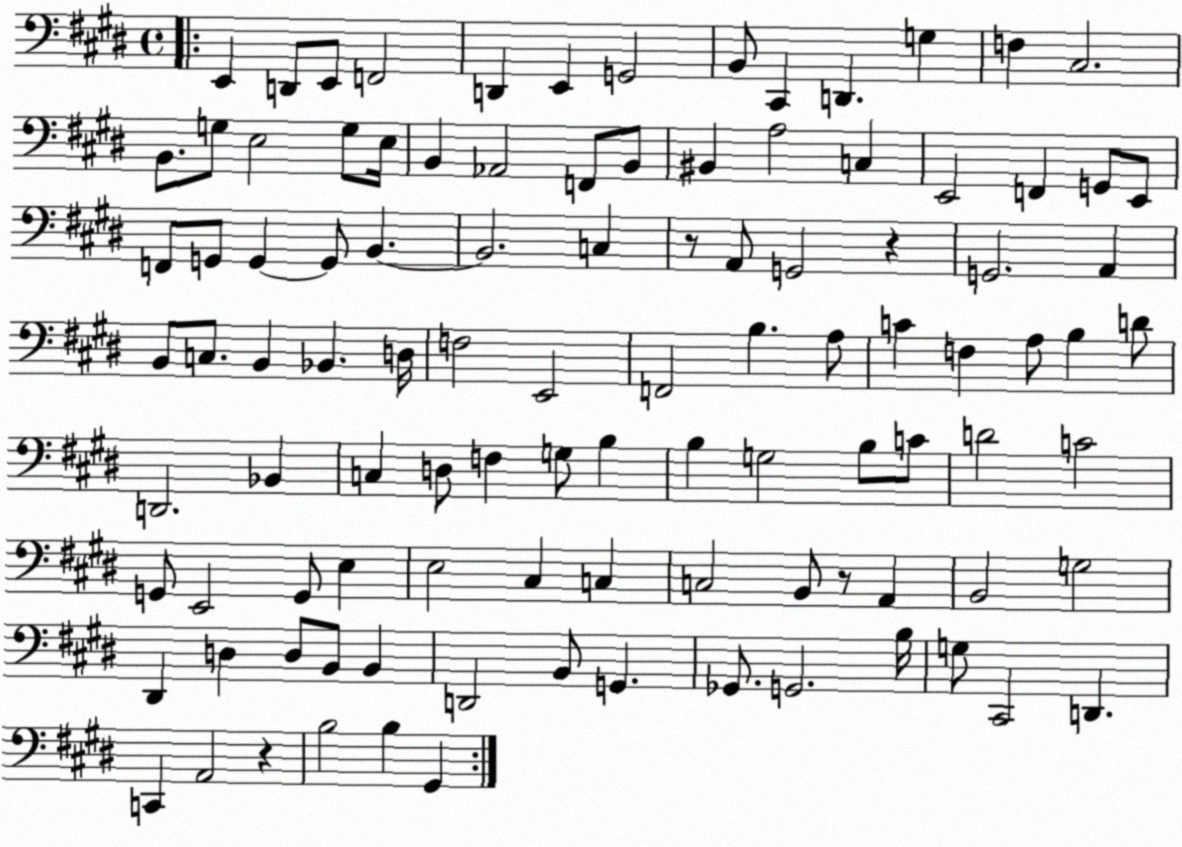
X:1
T:
M:C
L:1/8
K:E clef=bass
|: E,,2 =D,, E,, =F,,4 | =D,,2 E,,2 =G,,4 | B,, C,,2 =D,,3 =G,2 | =F,2 C,6 |
B,,3/2 =G, E,4 =G, E,/2 | B,,2 _A,,4 =F,, B,, | ^B,,2 A,4 =C,2 | E,,4 =F,,2 =G,, E,, |
=F,, =G,, =G,,2- =G,, B,,3- | B,,6 =C,2 | z A,, =G,,4 z2 | =G,,6 A,,2 |
B,, =C,3/2 B,,2 _B,,3 =D,/2 | =F,4 E,,4 | =F,,4 B,3 A, | =C2 =F,2 A, B,2 =D |
=D,,6 _B,,2 | =C,2 =D, =F,2 =G, B,2 | B,2 =G,4 B, =C | =D4 =C4 |
=G,, E,,4 =G,, E,2 | E,4 C,2 =C,2 | =C,4 B,, z A,,2 | B,,4 =G,4 |
D,,2 =D,2 =D, B,, B,,2 | =D,,4 B,, =G,,3 | _G,,3/2 =G,,6 B,/2 | =G, C,,4 =D,,3 |
=C,,2 A,,4 z2 | B,4 B,2 G,,2 :|